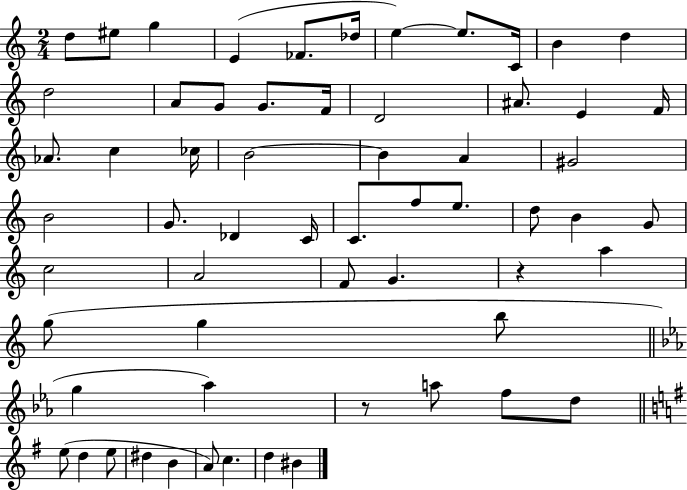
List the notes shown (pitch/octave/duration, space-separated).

D5/e E#5/e G5/q E4/q Fb4/e. Db5/s E5/q E5/e. C4/s B4/q D5/q D5/h A4/e G4/e G4/e. F4/s D4/h A#4/e. E4/q F4/s Ab4/e. C5/q Cb5/s B4/h B4/q A4/q G#4/h B4/h G4/e. Db4/q C4/s C4/e. F5/e E5/e. D5/e B4/q G4/e C5/h A4/h F4/e G4/q. R/q A5/q G5/e G5/q B5/e G5/q Ab5/q R/e A5/e F5/e D5/e E5/e D5/q E5/e D#5/q B4/q A4/e C5/q. D5/q B#4/q